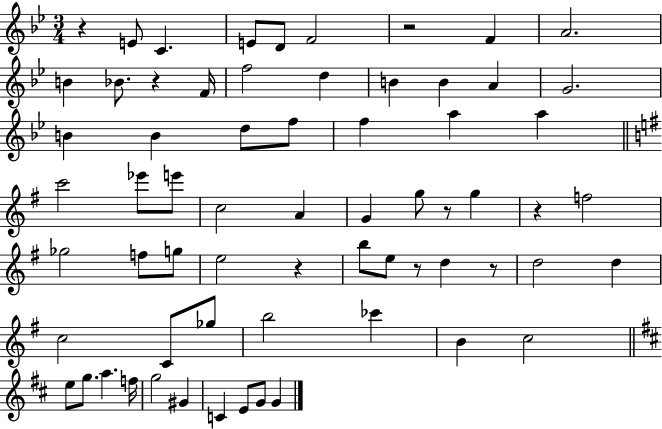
X:1
T:
M:3/4
L:1/8
K:Bb
z2 =E C3 | =E D F4 | z4 F2 | A6 |
=B2 _B3/2 z2 F/2 | f4 d2 | =B2 =B2 A2 | G6 |
=B2 =B2 d f | f2 a2 a2 ||
K:G
c'4 _e' =e' | c4 A2 | G2 g z g2 | z2 =f4 |
_g4 =f =g | e4 z2 | b e z d2 z | d4 d2 |
c4 C _g | b4 _c'2 | B2 c4 ||
K:D
e g3/2 a3 =f/2 | g4 ^G2 | =C2 E G G2 |]